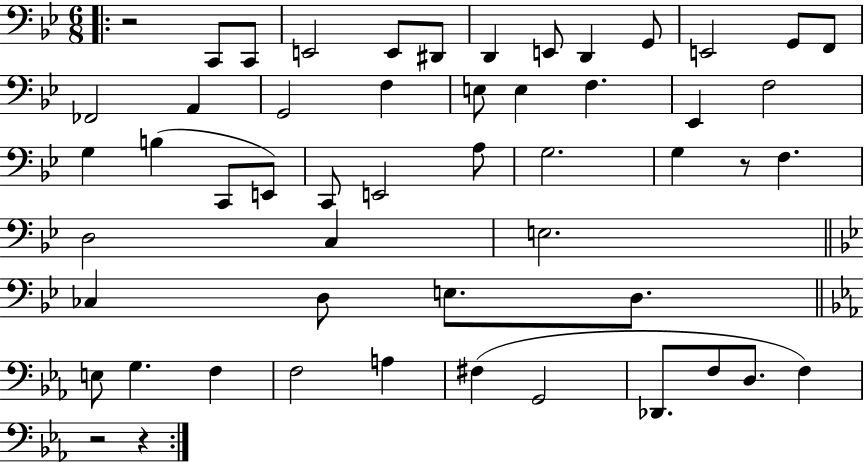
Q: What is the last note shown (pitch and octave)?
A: F3